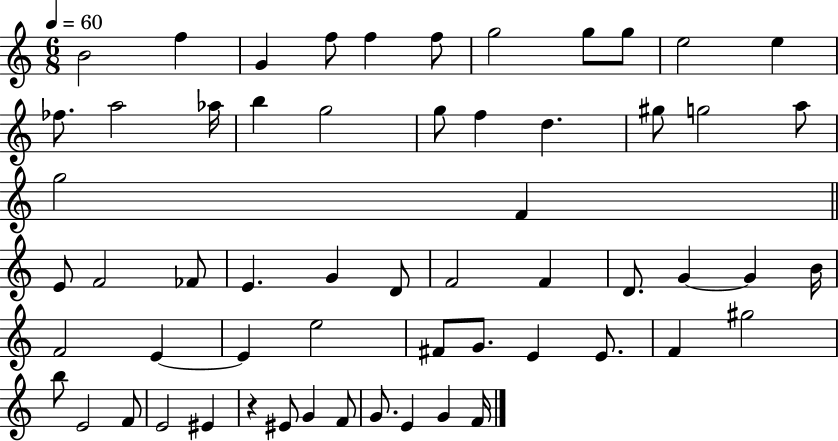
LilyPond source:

{
  \clef treble
  \numericTimeSignature
  \time 6/8
  \key c \major
  \tempo 4 = 60
  b'2 f''4 | g'4 f''8 f''4 f''8 | g''2 g''8 g''8 | e''2 e''4 | \break fes''8. a''2 aes''16 | b''4 g''2 | g''8 f''4 d''4. | gis''8 g''2 a''8 | \break g''2 f'4 | \bar "||" \break \key c \major e'8 f'2 fes'8 | e'4. g'4 d'8 | f'2 f'4 | d'8. g'4~ g'4 b'16 | \break f'2 e'4~ | e'4 e''2 | fis'8 g'8. e'4 e'8. | f'4 gis''2 | \break b''8 e'2 f'8 | e'2 eis'4 | r4 eis'8 g'4 f'8 | g'8. e'4 g'4 f'16 | \break \bar "|."
}